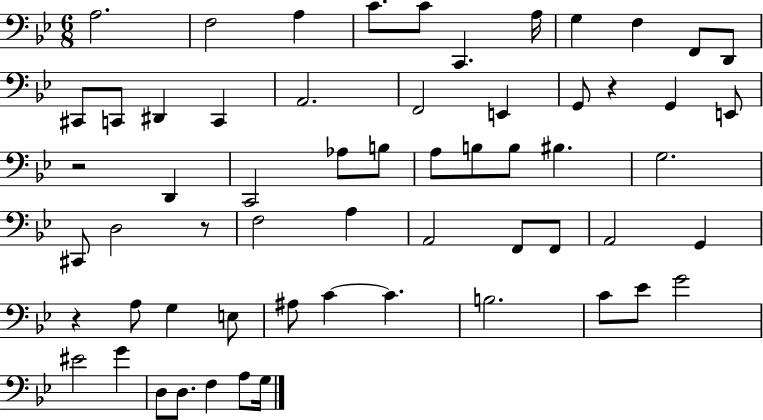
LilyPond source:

{
  \clef bass
  \numericTimeSignature
  \time 6/8
  \key bes \major
  a2. | f2 a4 | c'8. c'8 c,4. a16 | g4 f4 f,8 d,8 | \break cis,8 c,8 dis,4 c,4 | a,2. | f,2 e,4 | g,8 r4 g,4 e,8 | \break r2 d,4 | c,2 aes8 b8 | a8 b8 b8 bis4. | g2. | \break cis,8 d2 r8 | f2 a4 | a,2 f,8 f,8 | a,2 g,4 | \break r4 a8 g4 e8 | ais8 c'4~ c'4. | b2. | c'8 ees'8 g'2 | \break eis'2 g'4 | d8 d8. f4 a8 g16 | \bar "|."
}